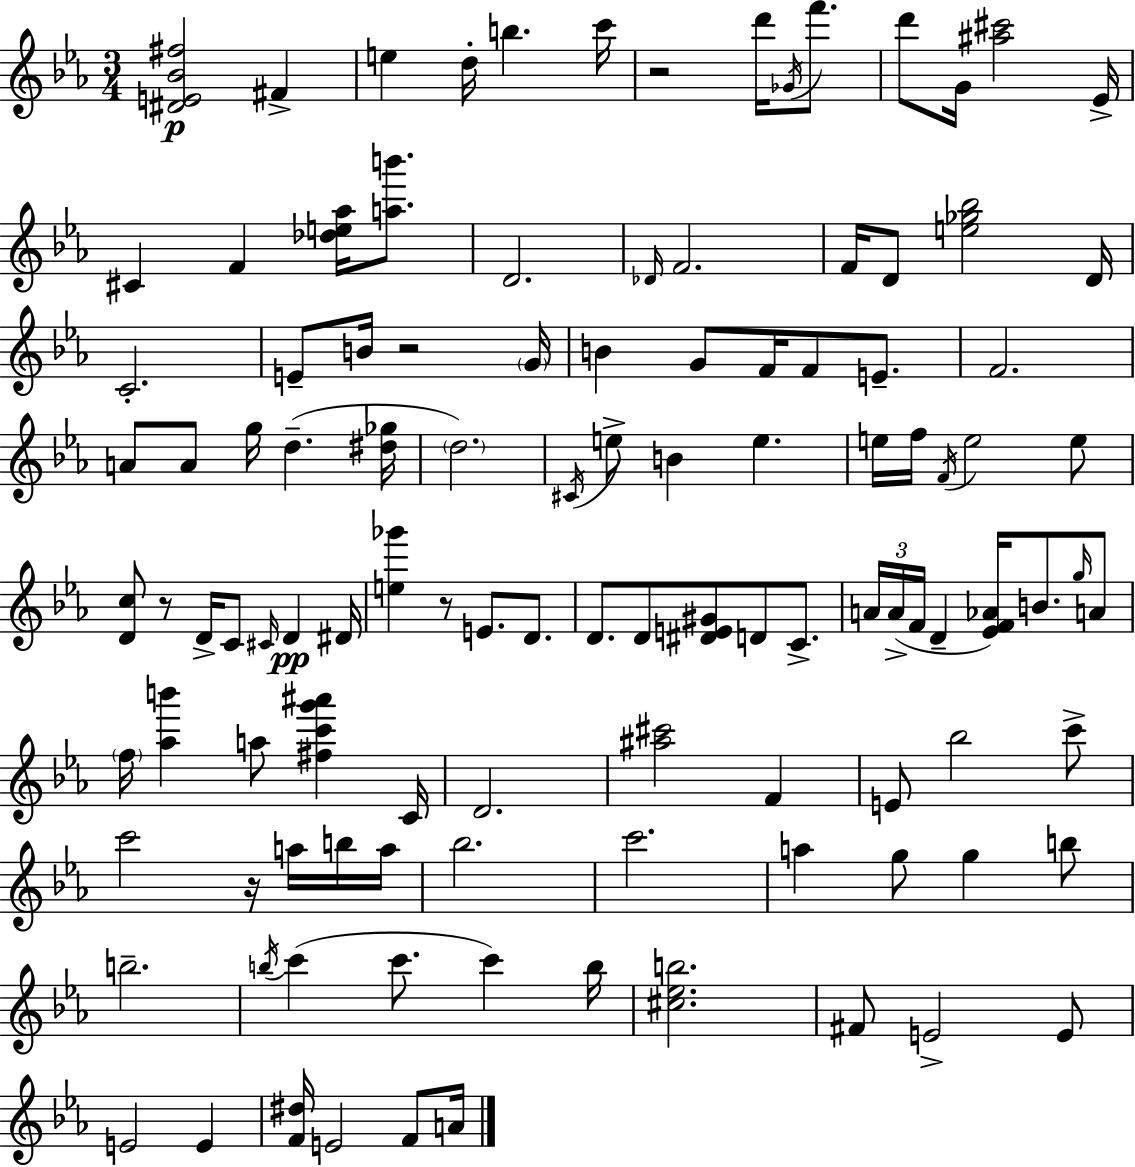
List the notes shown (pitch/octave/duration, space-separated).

[D#4,E4,Bb4,F#5]/h F#4/q E5/q D5/s B5/q. C6/s R/h D6/s {Gb4/s} F6/e. D6/e G4/s [A#5,C#6]/h Eb4/s C#4/q F4/q [Db5,E5,Ab5]/s [A5,B6]/e. D4/h. {Db4/s} F4/h. F4/s D4/e [E5,Gb5,Bb5]/h D4/s C4/h. E4/e B4/s R/h G4/s B4/q G4/e F4/s F4/e E4/e. F4/h. A4/e A4/e G5/s D5/q. [D#5,Gb5]/s D5/h. {C#4/s} E5/e B4/q E5/q. E5/s F5/s {F4/s} E5/h E5/e [D4,C5]/e R/e D4/s C4/e {C#4/s} D4/q D#4/s [E5,Gb6]/q R/e E4/e. D4/e. D4/e. D4/e [D#4,E4,G#4]/e D4/e C4/e. 3(A4/s A4/s F4/s) D4/q [Eb4,F4,Ab4]/s B4/e. {G5/s} A4/e F5/s [Ab5,B6]/q A5/e [F#5,C6,G6,A#6]/q C4/s D4/h. [A#5,C#6]/h F4/q E4/e Bb5/h C6/e C6/h R/s A5/s B5/s A5/s Bb5/h. C6/h. A5/q G5/e G5/q B5/e B5/h. {B5/s} C6/q C6/e. C6/q B5/s [C#5,Eb5,B5]/h. F#4/e E4/h E4/e E4/h E4/q [F4,D#5]/s E4/h F4/e A4/s